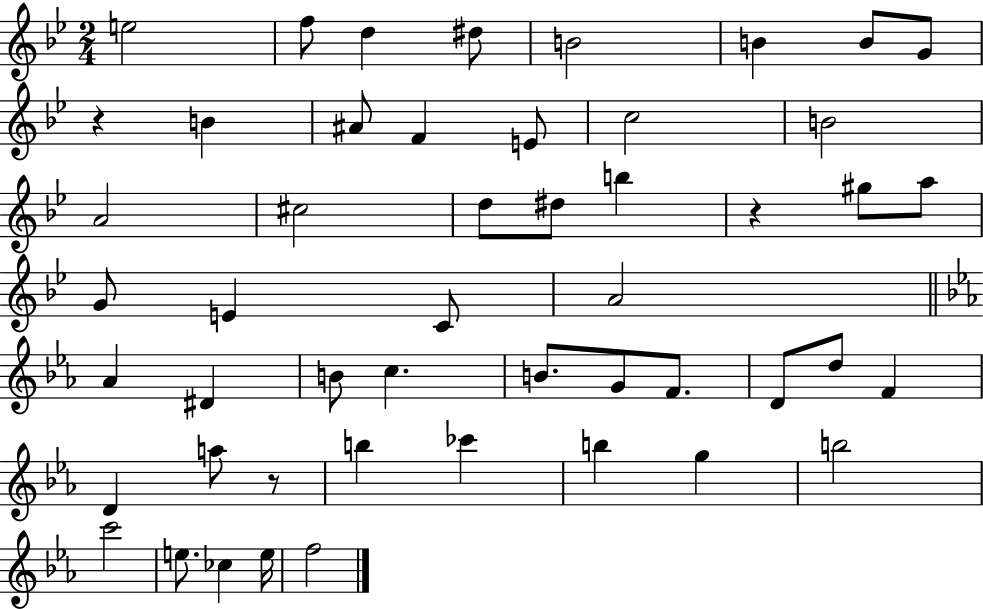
E5/h F5/e D5/q D#5/e B4/h B4/q B4/e G4/e R/q B4/q A#4/e F4/q E4/e C5/h B4/h A4/h C#5/h D5/e D#5/e B5/q R/q G#5/e A5/e G4/e E4/q C4/e A4/h Ab4/q D#4/q B4/e C5/q. B4/e. G4/e F4/e. D4/e D5/e F4/q D4/q A5/e R/e B5/q Cb6/q B5/q G5/q B5/h C6/h E5/e. Cb5/q E5/s F5/h